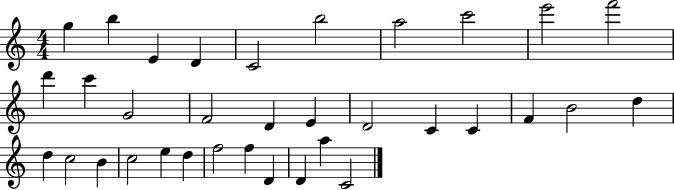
G5/q B5/q E4/q D4/q C4/h B5/h A5/h C6/h E6/h F6/h D6/q C6/q G4/h F4/h D4/q E4/q D4/h C4/q C4/q F4/q B4/h D5/q D5/q C5/h B4/q C5/h E5/q D5/q F5/h F5/q D4/q D4/q A5/q C4/h